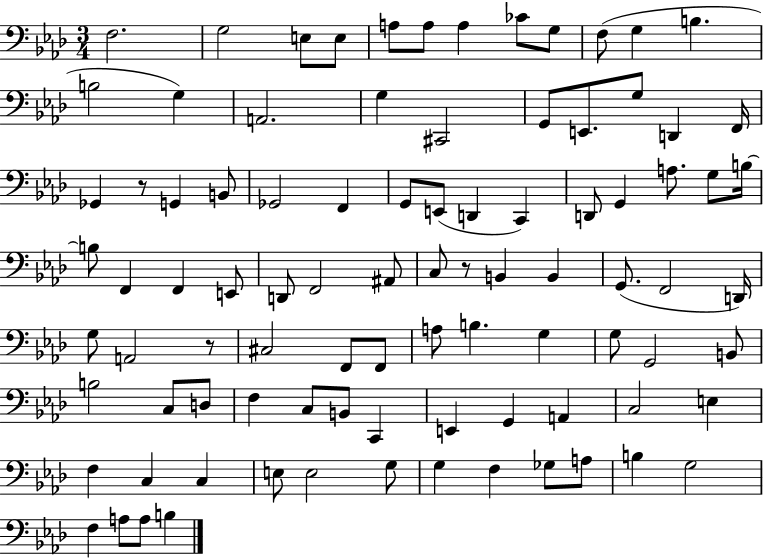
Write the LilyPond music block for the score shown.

{
  \clef bass
  \numericTimeSignature
  \time 3/4
  \key aes \major
  f2. | g2 e8 e8 | a8 a8 a4 ces'8 g8 | f8( g4 b4. | \break b2 g4) | a,2. | g4 cis,2 | g,8 e,8. g8 d,4 f,16 | \break ges,4 r8 g,4 b,8 | ges,2 f,4 | g,8 e,8( d,4 c,4) | d,8 g,4 a8. g8 b16~ | \break b8 f,4 f,4 e,8 | d,8 f,2 ais,8 | c8 r8 b,4 b,4 | g,8.( f,2 d,16) | \break g8 a,2 r8 | cis2 f,8 f,8 | a8 b4. g4 | g8 g,2 b,8 | \break b2 c8 d8 | f4 c8 b,8 c,4 | e,4 g,4 a,4 | c2 e4 | \break f4 c4 c4 | e8 e2 g8 | g4 f4 ges8 a8 | b4 g2 | \break f4 a8 a8 b4 | \bar "|."
}